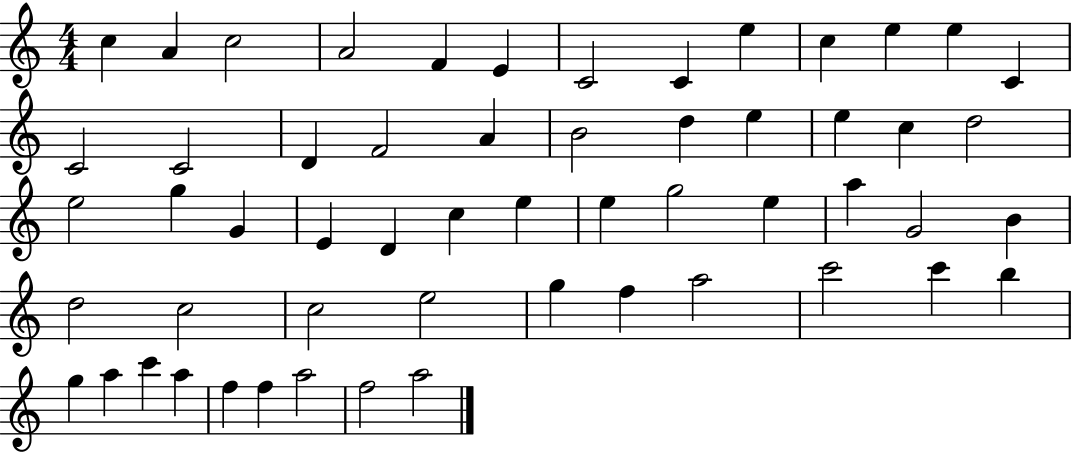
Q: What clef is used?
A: treble